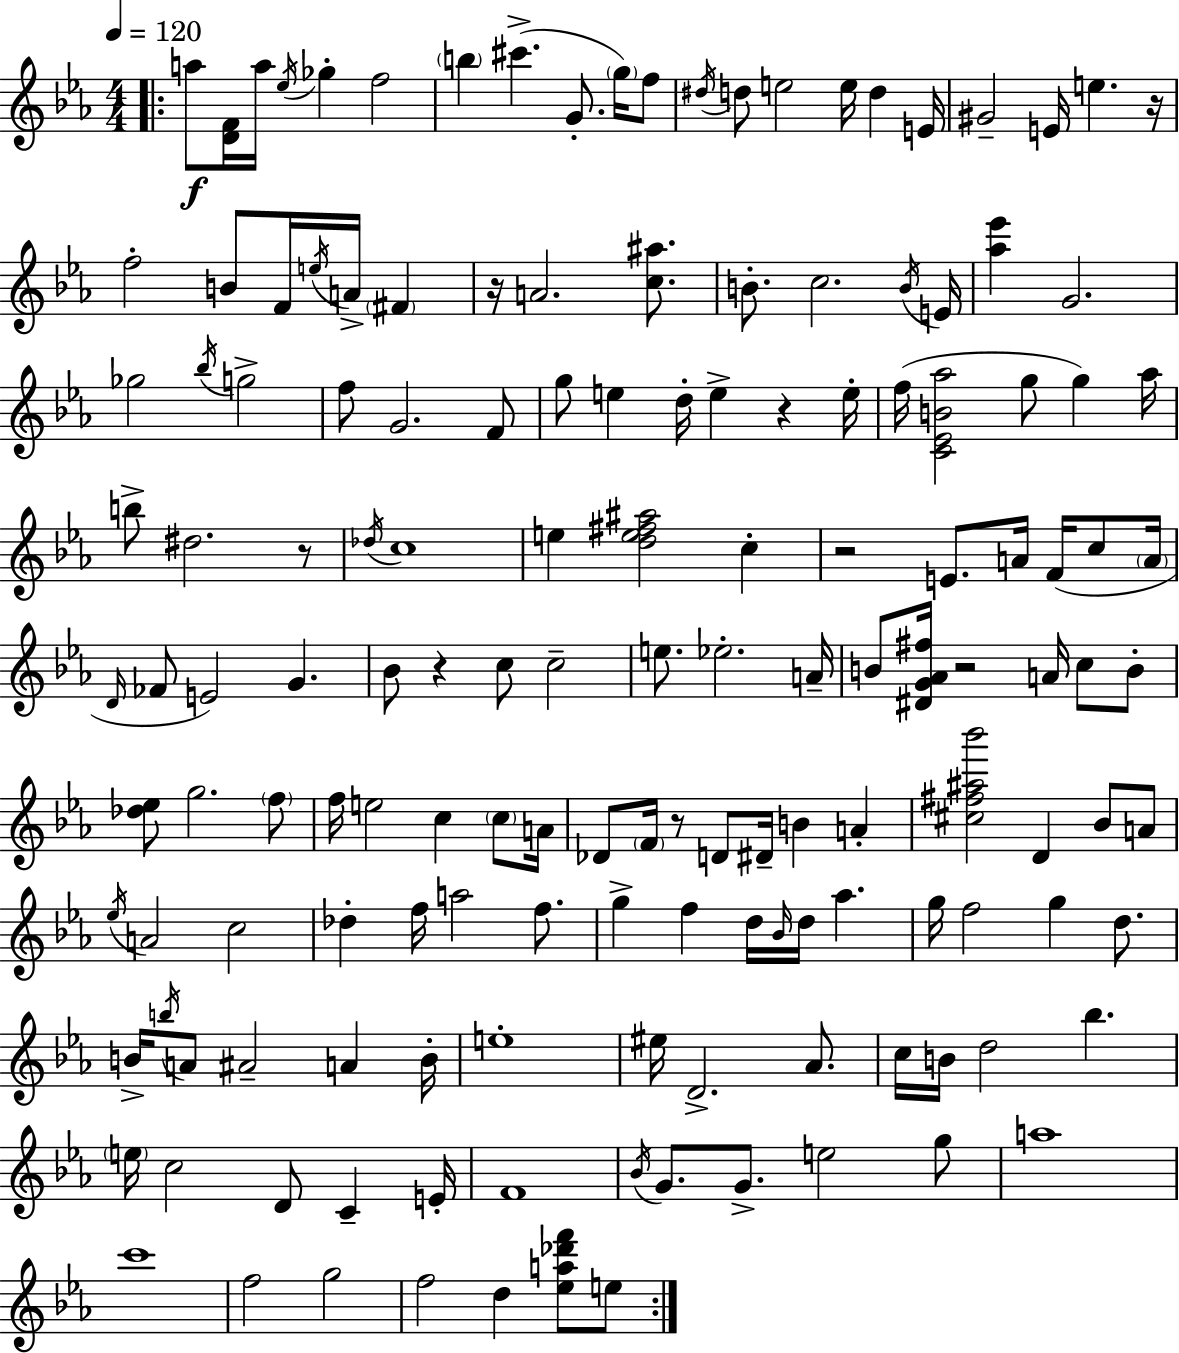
A5/e [D4,F4]/s A5/s {Eb5/s} Gb5/q F5/h B5/q C#6/q. G4/e. G5/s F5/e {D#5/s} D5/e E5/h E5/s D5/q E4/s G#4/h E4/s E5/q. R/s F5/h B4/e F4/s {E5/s} A4/s F#4/q R/s A4/h. [C5,A#5]/e. B4/e. C5/h. {B4/s} E4/s [Ab5,Eb6]/q G4/h. Gb5/h {Bb5/s} G5/h F5/e G4/h. F4/e G5/e E5/q D5/s E5/q R/q E5/s F5/s [C4,Eb4,B4,Ab5]/h G5/e G5/q Ab5/s B5/e D#5/h. R/e {Db5/s} C5/w E5/q [D5,E5,F#5,A#5]/h C5/q R/h E4/e. A4/s F4/s C5/e A4/s {D4/s} Fb4/e E4/h G4/q. Bb4/e R/q C5/e C5/h E5/e. Eb5/h. A4/s B4/e [D#4,G4,Ab4,F#5]/s R/h A4/s C5/e B4/e [Db5,Eb5]/e G5/h. F5/e F5/s E5/h C5/q C5/e A4/s Db4/e F4/s R/e D4/e D#4/s B4/q A4/q [C#5,F#5,A#5,Bb6]/h D4/q Bb4/e A4/e {Eb5/s} A4/h C5/h Db5/q F5/s A5/h F5/e. G5/q F5/q D5/s {Bb4/s} D5/s Ab5/q. G5/s F5/h G5/q D5/e. B4/s {B5/s} A4/e A#4/h A4/q B4/s E5/w E#5/s D4/h. Ab4/e. C5/s B4/s D5/h Bb5/q. E5/s C5/h D4/e C4/q E4/s F4/w {Bb4/s} G4/e. G4/e. E5/h G5/e A5/w C6/w F5/h G5/h F5/h D5/q [Eb5,A5,Db6,F6]/e E5/e